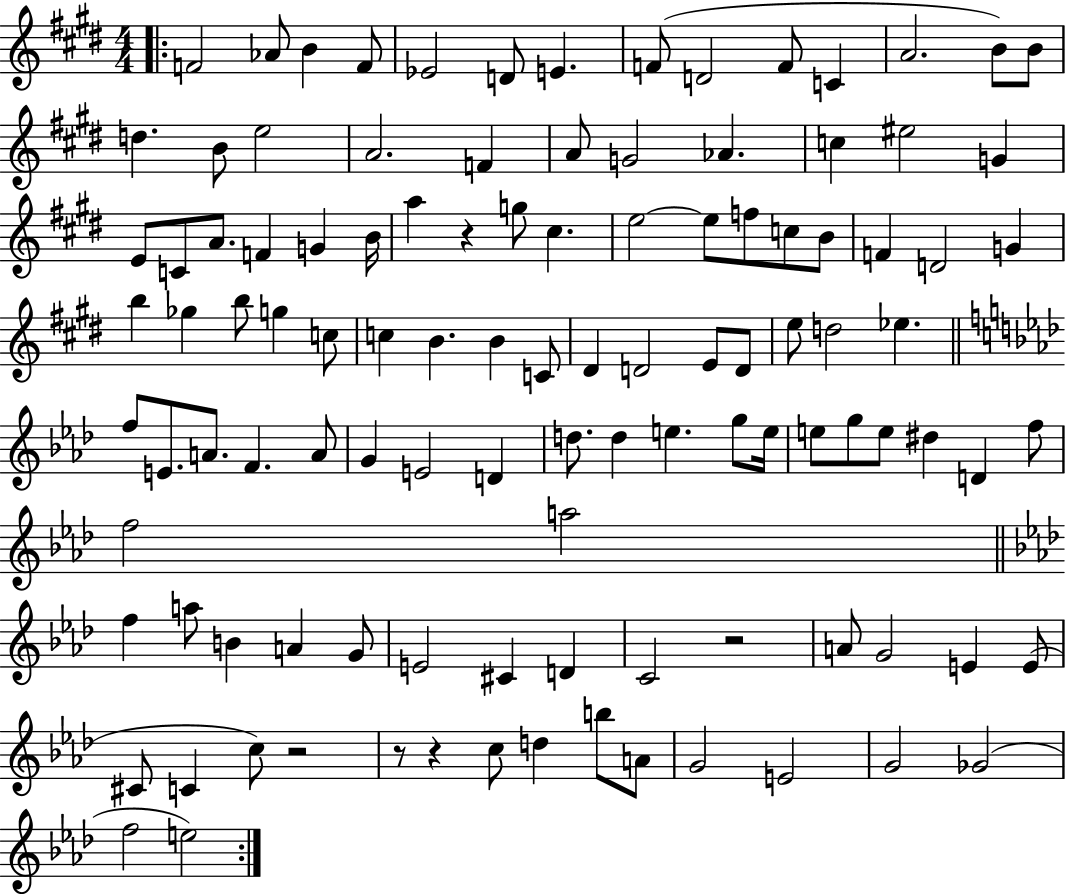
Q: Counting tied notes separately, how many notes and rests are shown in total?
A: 110